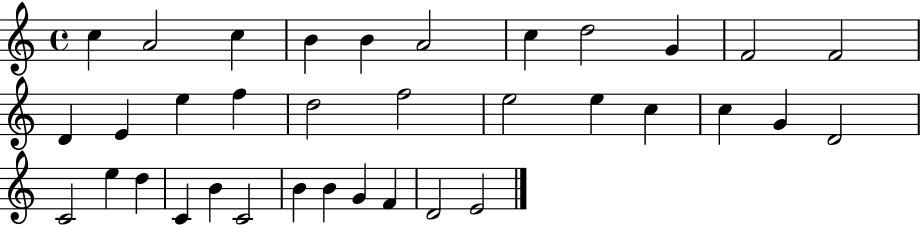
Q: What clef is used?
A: treble